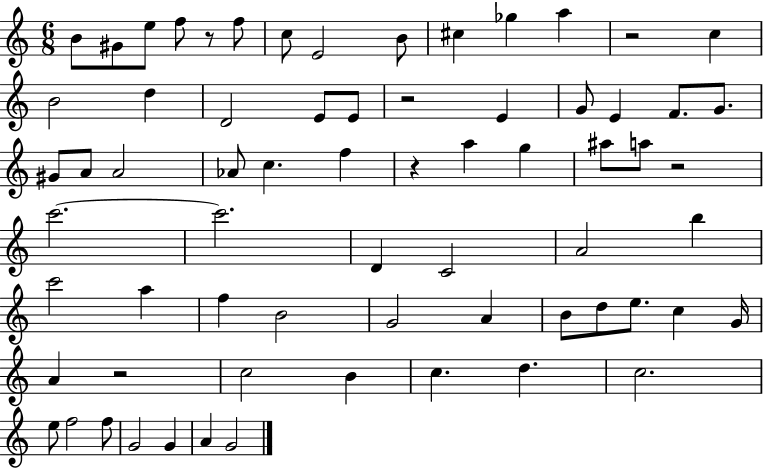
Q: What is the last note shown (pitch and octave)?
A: G4